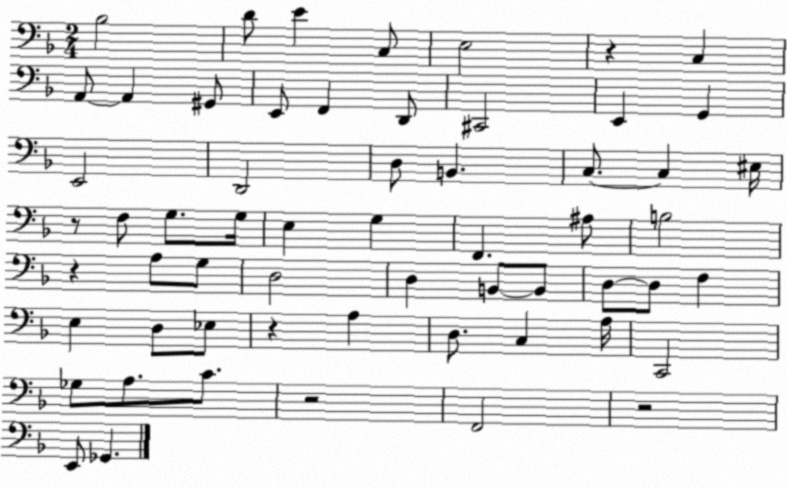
X:1
T:
M:2/4
L:1/8
K:F clef=bass
B,4 | D E2 C, | E,4 | z2 C,2 |
A,,- A,,2 ^G,, | E,, F,,2 D,, | ^C,,4 | E,,2 G,,2 |
E,,4 | D,,4 | D, =B,,3 | C,3/2- C,2 ^E,/2 |
z F, G,3/2 G,/2 | E,2 G,2 | F,,3 ^A, | =B,4 |
z2 A, G, | D,4 | D,2 =B,,- =B,, | D,- D, F,2 |
E,2 D, _E, | z2 A,2 | D,3/2 C,2 A,/2 | C,,4 |
_G, A,3/2 C3/2 | z4 | F,,4 | z4 |
E,, _G,,3 |]